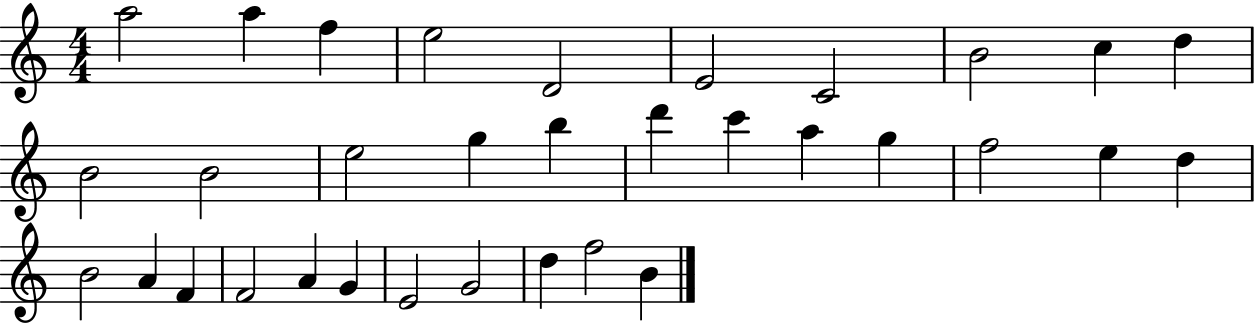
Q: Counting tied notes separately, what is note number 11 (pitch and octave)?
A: B4